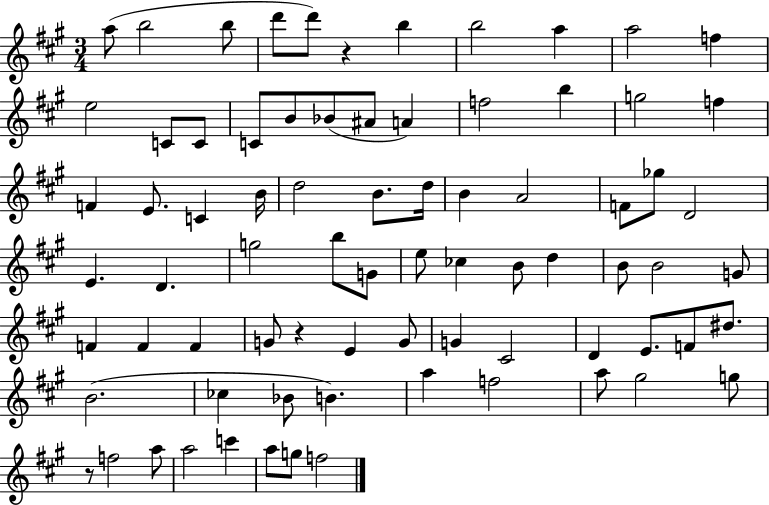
X:1
T:
M:3/4
L:1/8
K:A
(a b4 b | d' d') z2 b2 | b4 a2 | a4 =f2 |
e4 =C =C | =C B (_B ^A =A2) | =f4 b2 | =g4 =f2 |
=F2 E3/2 =C2 B/2 | d4 B3/2 d/2 | B2 A4 | =F _g D4 |
E3 D3 | =g4 b =G | e _c2 B d2 | B B4 =G |
=F2 =F2 =F2 | =G z2 E2 =G | =G2 C4 | D2 E3/2 =F ^d3/2 |
(B6 | _c2 _B =B3) | a2 =f4 | a g4 =g |
z =f4 a | a4 =c'2 | a =g =f4 |]